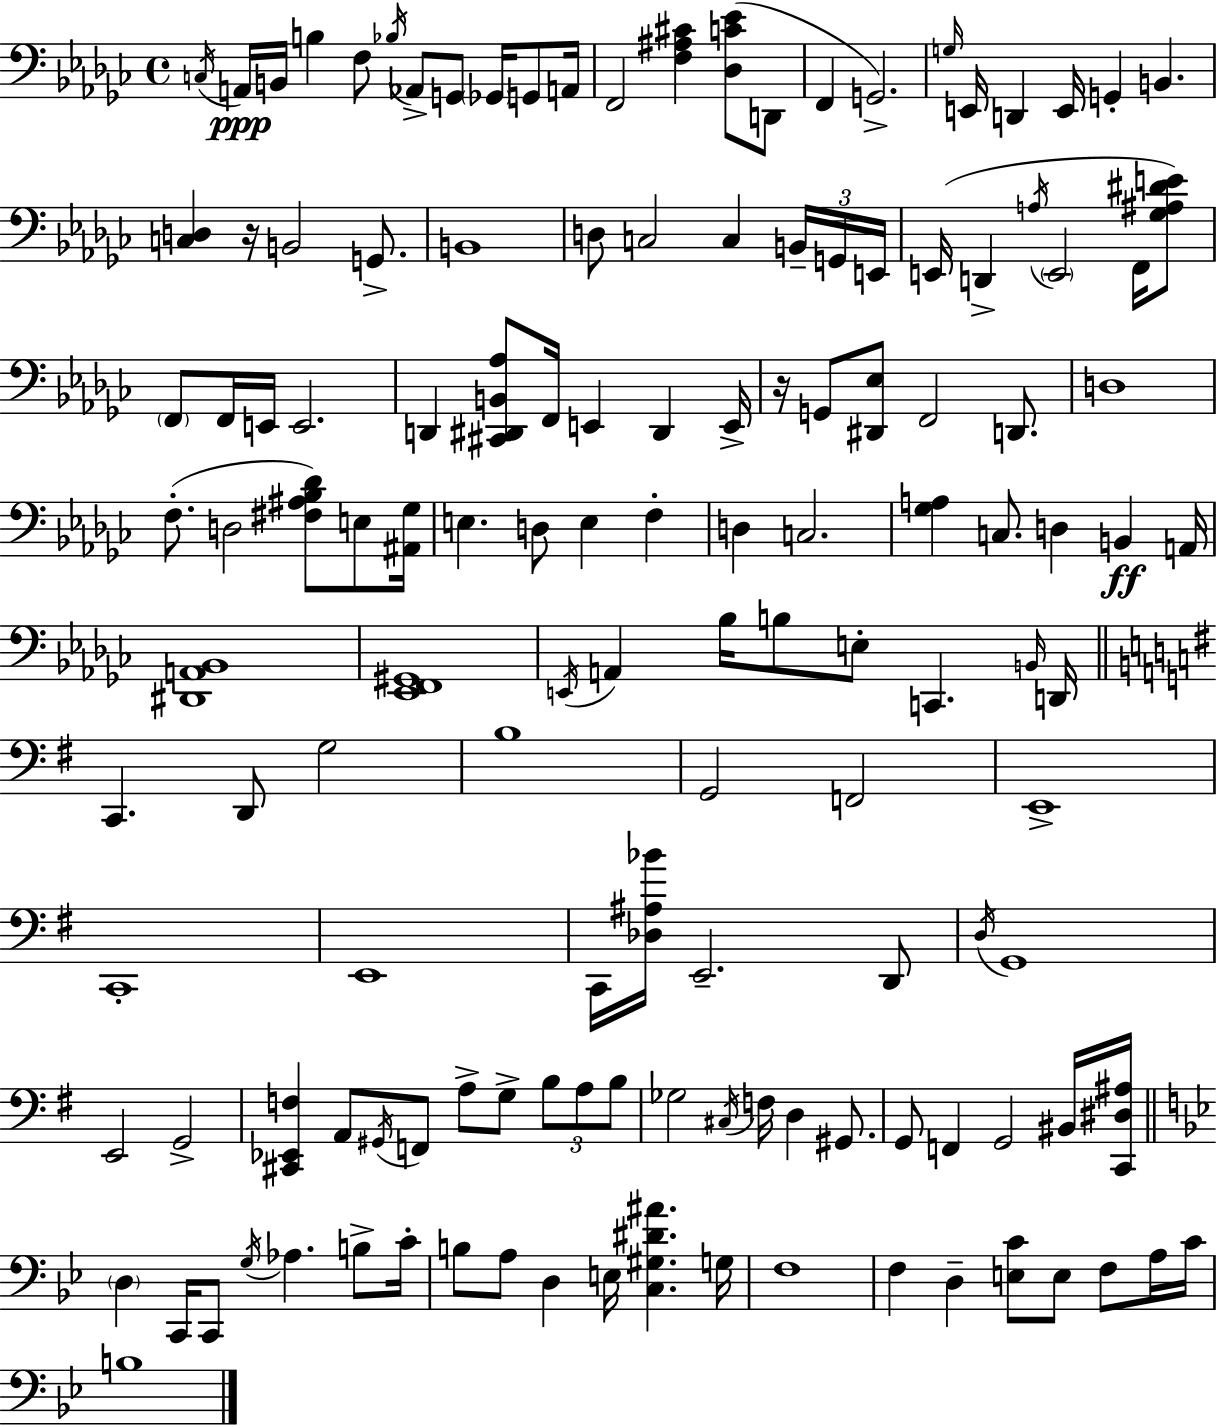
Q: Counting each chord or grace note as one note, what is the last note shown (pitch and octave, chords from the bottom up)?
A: B3